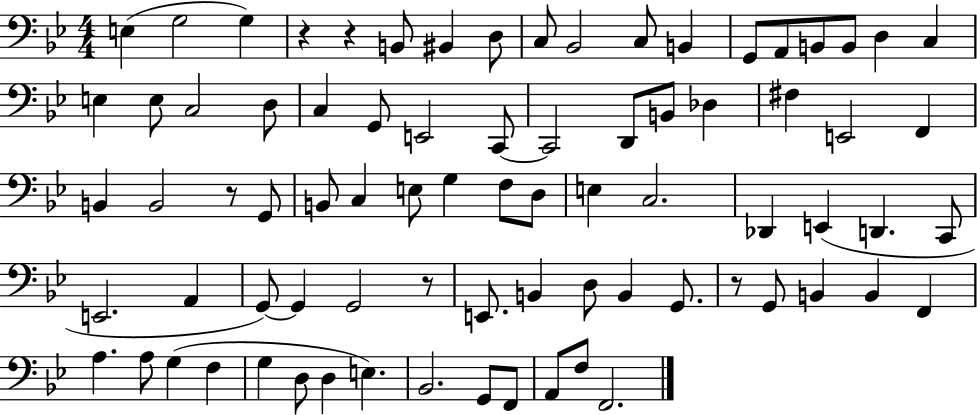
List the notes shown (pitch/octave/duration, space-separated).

E3/q G3/h G3/q R/q R/q B2/e B#2/q D3/e C3/e Bb2/h C3/e B2/q G2/e A2/e B2/e B2/e D3/q C3/q E3/q E3/e C3/h D3/e C3/q G2/e E2/h C2/e C2/h D2/e B2/e Db3/q F#3/q E2/h F2/q B2/q B2/h R/e G2/e B2/e C3/q E3/e G3/q F3/e D3/e E3/q C3/h. Db2/q E2/q D2/q. C2/e E2/h. A2/q G2/e G2/q G2/h R/e E2/e. B2/q D3/e B2/q G2/e. R/e G2/e B2/q B2/q F2/q A3/q. A3/e G3/q F3/q G3/q D3/e D3/q E3/q. Bb2/h. G2/e F2/e A2/e F3/e F2/h.